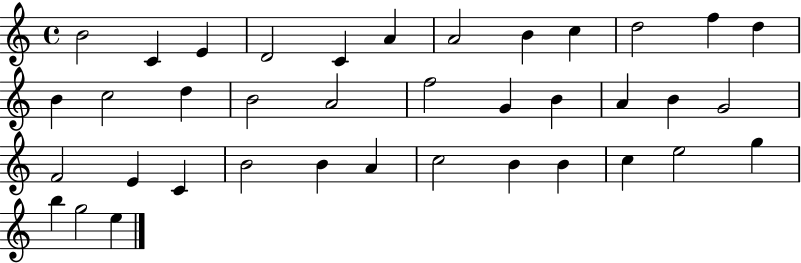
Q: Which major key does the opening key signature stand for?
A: C major